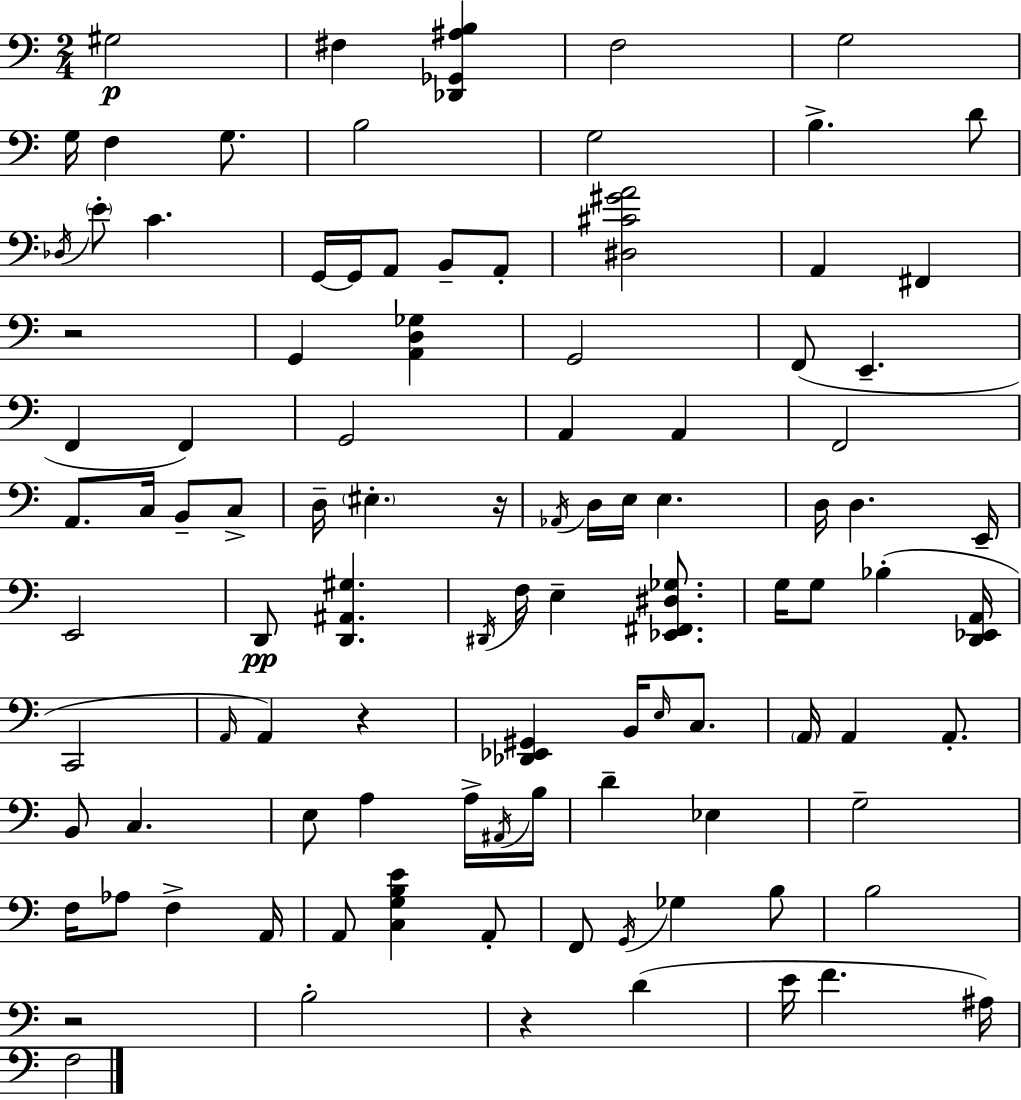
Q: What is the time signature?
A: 2/4